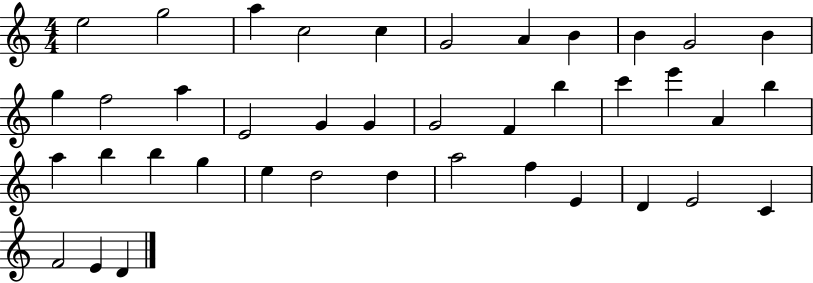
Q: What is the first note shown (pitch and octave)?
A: E5